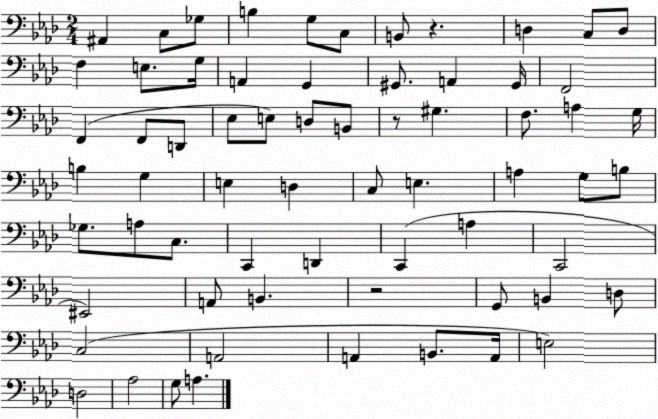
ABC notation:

X:1
T:
M:2/4
L:1/8
K:Ab clef=bass
^A,,2 C, _G, | =B,2 G, C, | =B,, z3 | =D,2 C, =D, |
F,2 =E,3/2 G,/2 | =A,,2 G,,2 | ^G,,3/2 =A,,2 ^G,,/2 | F,,4 |
(F,,2 F,, =D,, | E, =E,) =D, =B,, | z ^G,3 | F,3/2 =A,2 G,/2 |
=B,2 G,2 | =E,2 =D,2 | C, =E,3 | =A,2 G, =B, |
_G,3/2 =A, C,3/2 | C,,2 =D,,2 | (C,,2 =A,2 | C,,4 |
^E,,4) | =A,, =B,,3 | z4 | G,, =B,,2 =D, |
(C,4 | =A,,4 | =A,,2 =B,,3/2 =A,,/2 | =E,4) |
=D,4 | A,4 | G, =A,3 |]